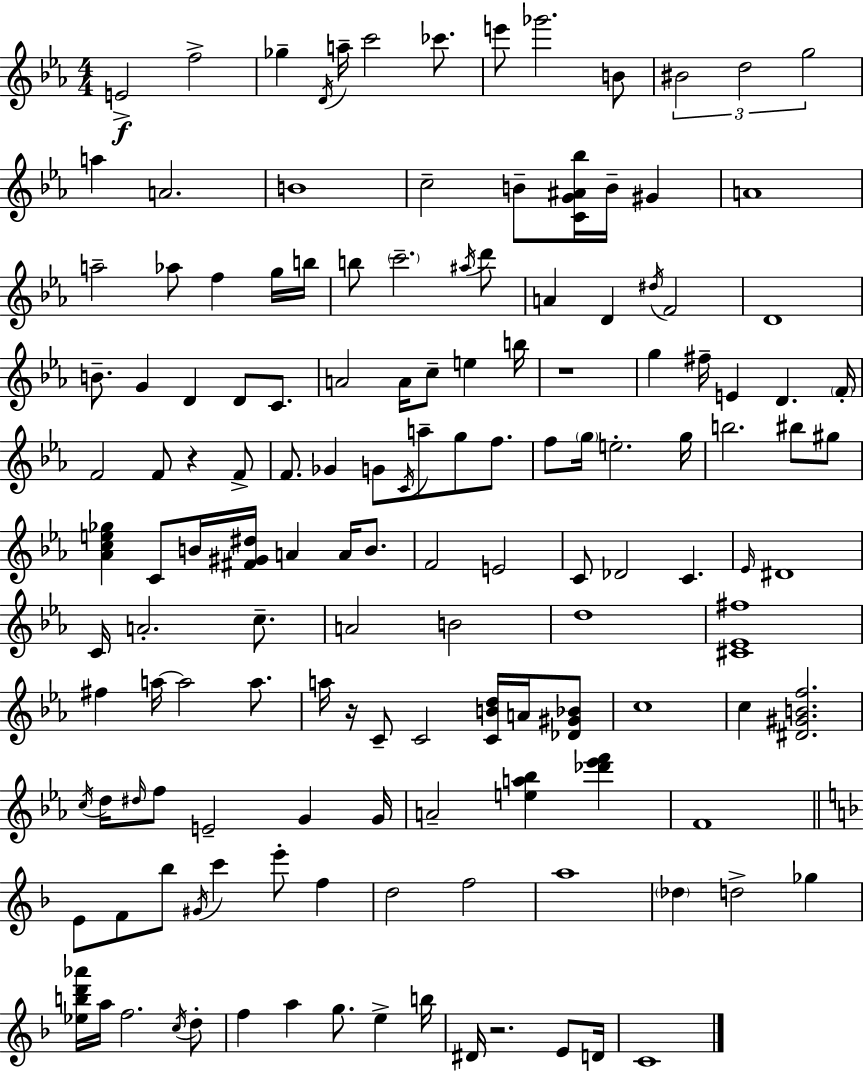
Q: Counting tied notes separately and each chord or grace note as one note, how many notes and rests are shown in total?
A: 144